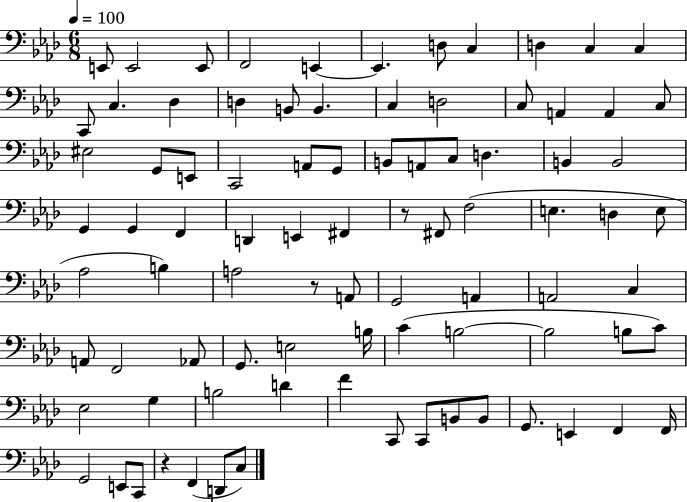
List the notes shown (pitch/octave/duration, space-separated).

E2/e E2/h E2/e F2/h E2/q E2/q. D3/e C3/q D3/q C3/q C3/q C2/e C3/q. Db3/q D3/q B2/e B2/q. C3/q D3/h C3/e A2/q A2/q C3/e E#3/h G2/e E2/e C2/h A2/e G2/e B2/e A2/e C3/e D3/q. B2/q B2/h G2/q G2/q F2/q D2/q E2/q F#2/q R/e F#2/e F3/h E3/q. D3/q E3/e Ab3/h B3/q A3/h R/e A2/e G2/h A2/q A2/h C3/q A2/e F2/h Ab2/e G2/e. E3/h B3/s C4/q B3/h B3/h B3/e C4/e Eb3/h G3/q B3/h D4/q F4/q C2/e C2/e B2/e B2/e G2/e. E2/q F2/q F2/s G2/h E2/e C2/e R/q F2/q D2/e C3/e